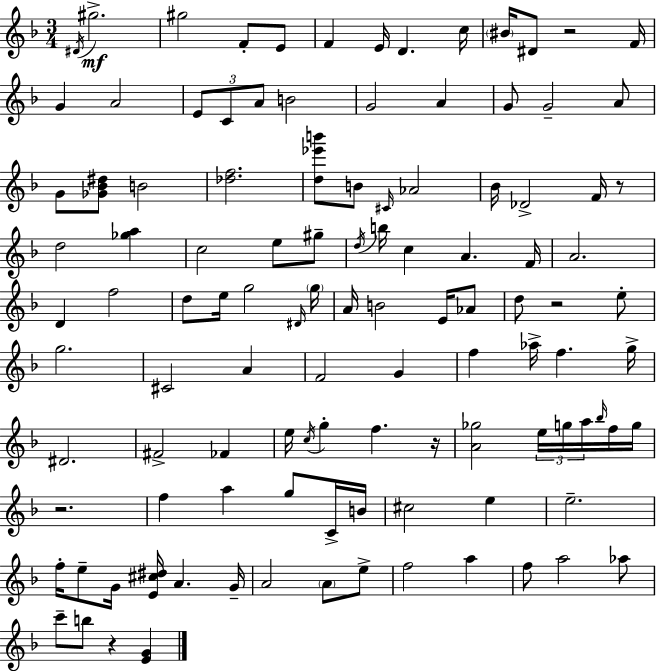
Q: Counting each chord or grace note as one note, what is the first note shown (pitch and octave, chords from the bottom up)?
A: D#4